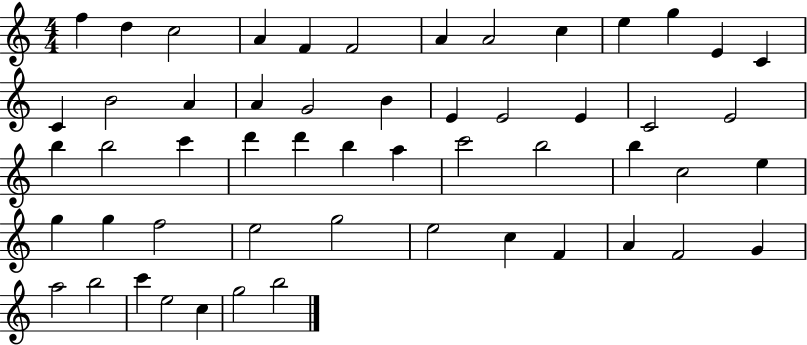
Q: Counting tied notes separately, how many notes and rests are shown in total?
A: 54